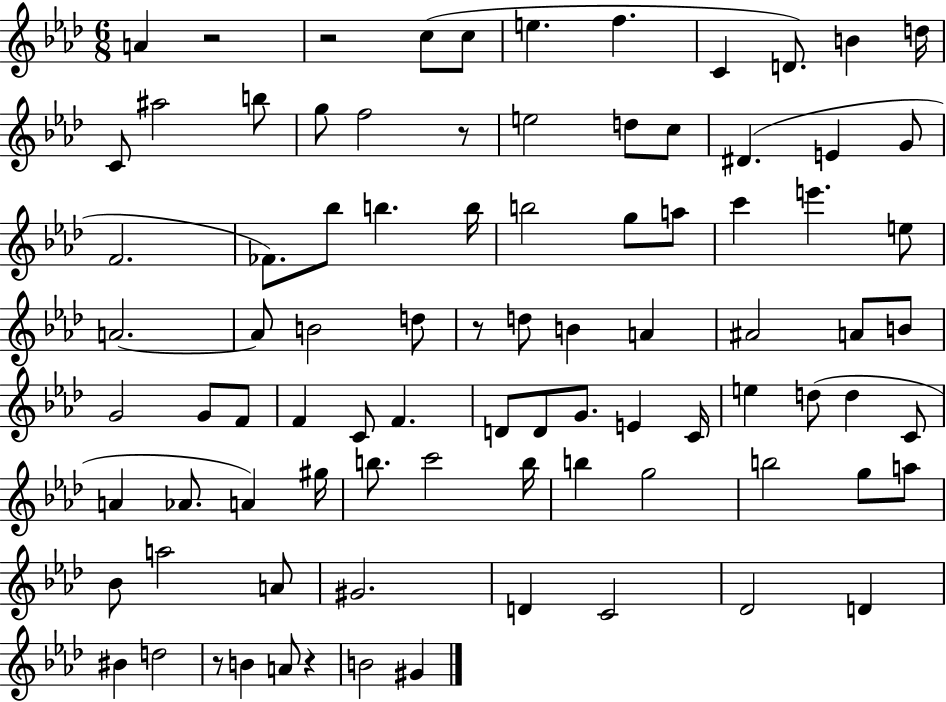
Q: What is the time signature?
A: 6/8